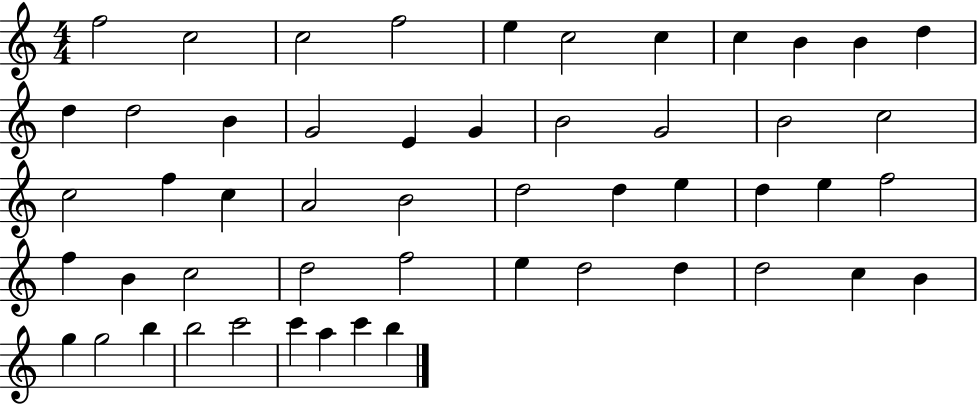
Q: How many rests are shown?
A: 0